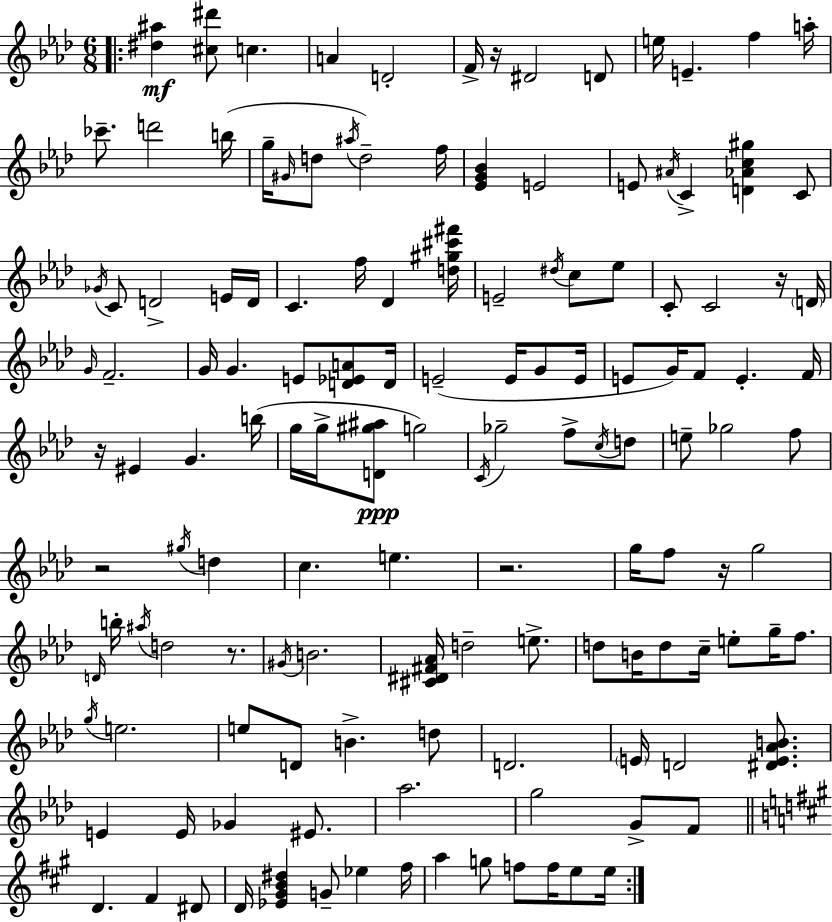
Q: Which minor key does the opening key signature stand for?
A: F minor